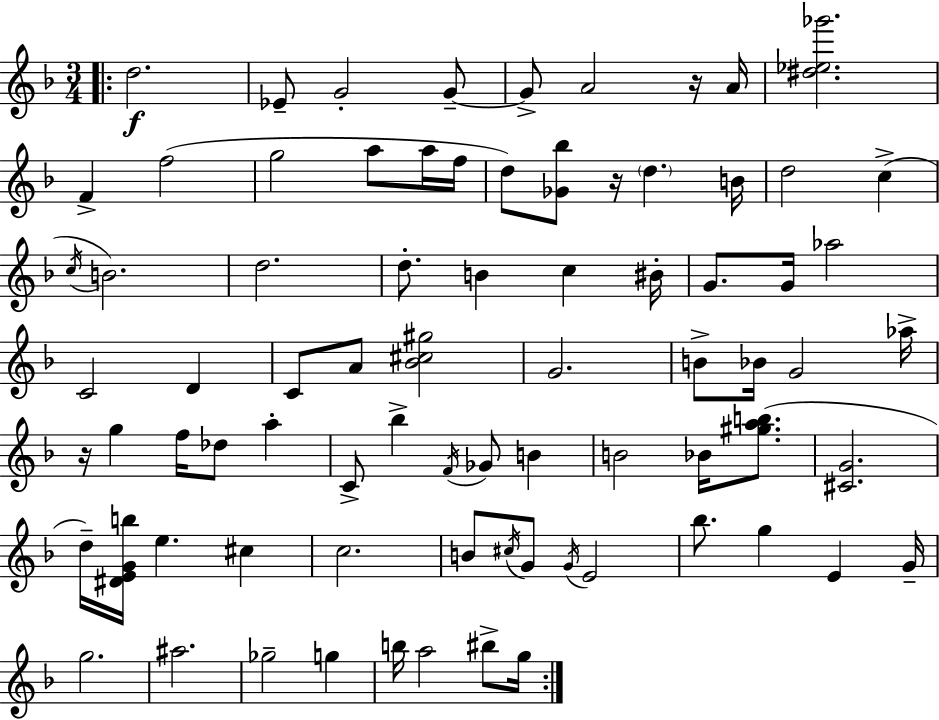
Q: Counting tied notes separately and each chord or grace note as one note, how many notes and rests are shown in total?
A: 78